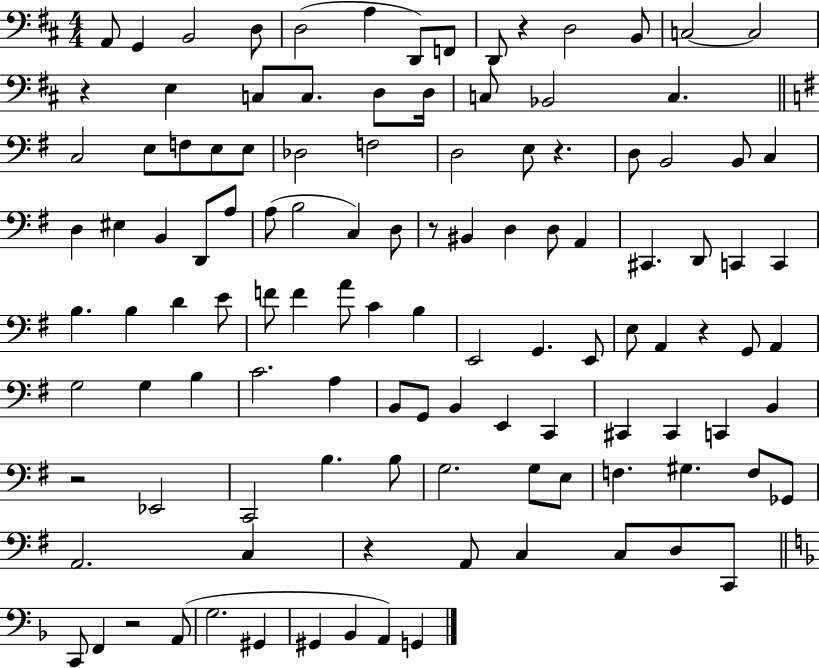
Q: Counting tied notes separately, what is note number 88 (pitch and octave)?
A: E3